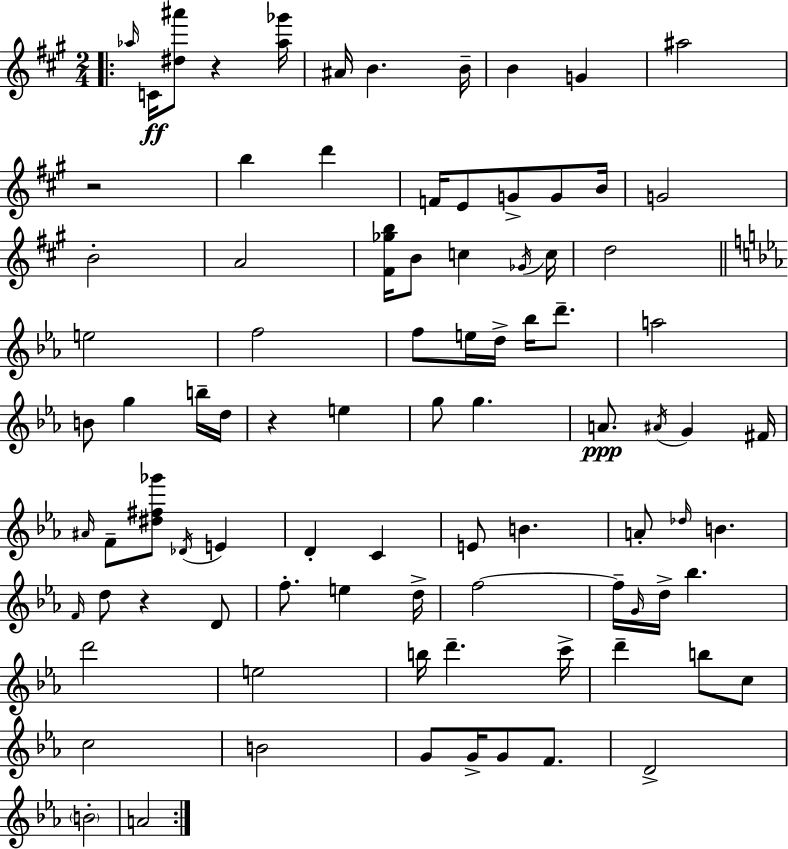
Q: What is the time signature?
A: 2/4